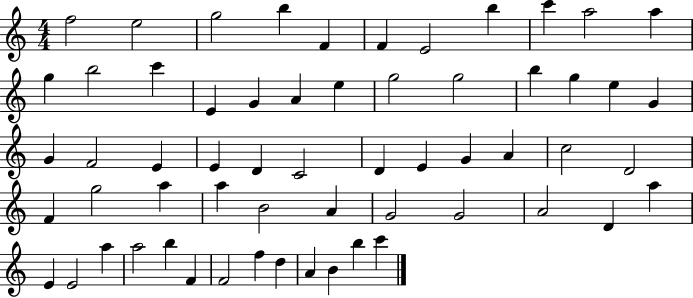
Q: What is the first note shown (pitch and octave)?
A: F5